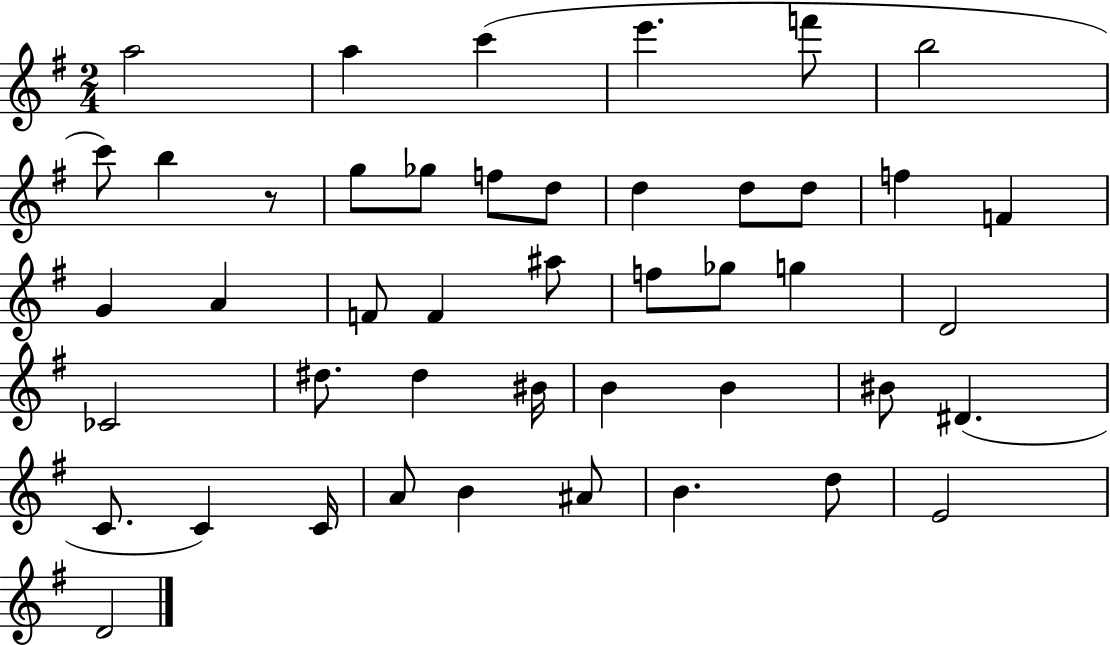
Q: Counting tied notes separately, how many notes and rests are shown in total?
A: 45